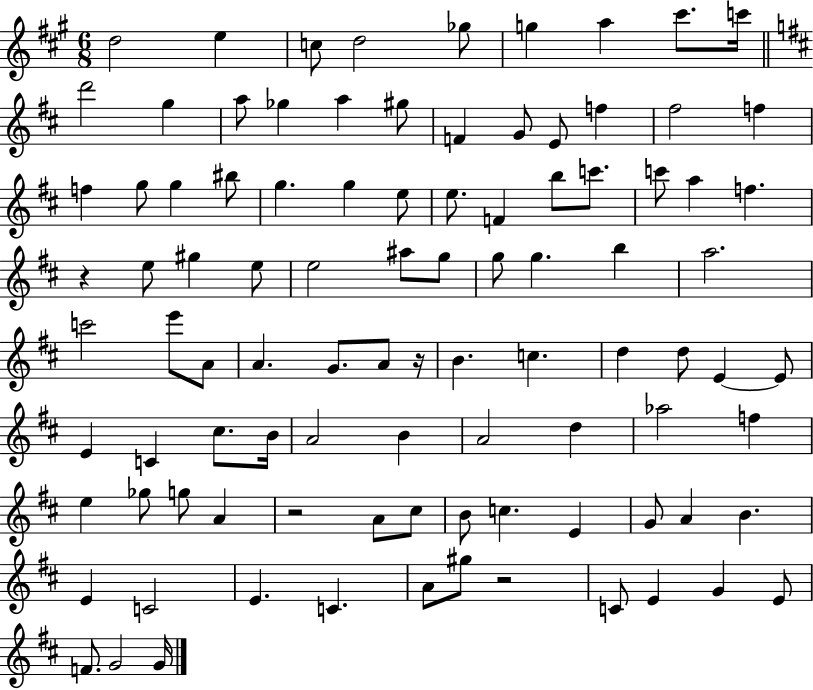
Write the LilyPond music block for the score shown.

{
  \clef treble
  \numericTimeSignature
  \time 6/8
  \key a \major
  d''2 e''4 | c''8 d''2 ges''8 | g''4 a''4 cis'''8. c'''16 | \bar "||" \break \key d \major d'''2 g''4 | a''8 ges''4 a''4 gis''8 | f'4 g'8 e'8 f''4 | fis''2 f''4 | \break f''4 g''8 g''4 bis''8 | g''4. g''4 e''8 | e''8. f'4 b''8 c'''8. | c'''8 a''4 f''4. | \break r4 e''8 gis''4 e''8 | e''2 ais''8 g''8 | g''8 g''4. b''4 | a''2. | \break c'''2 e'''8 a'8 | a'4. g'8. a'8 r16 | b'4. c''4. | d''4 d''8 e'4~ e'8 | \break e'4 c'4 cis''8. b'16 | a'2 b'4 | a'2 d''4 | aes''2 f''4 | \break e''4 ges''8 g''8 a'4 | r2 a'8 cis''8 | b'8 c''4. e'4 | g'8 a'4 b'4. | \break e'4 c'2 | e'4. c'4. | a'8 gis''8 r2 | c'8 e'4 g'4 e'8 | \break f'8. g'2 g'16 | \bar "|."
}